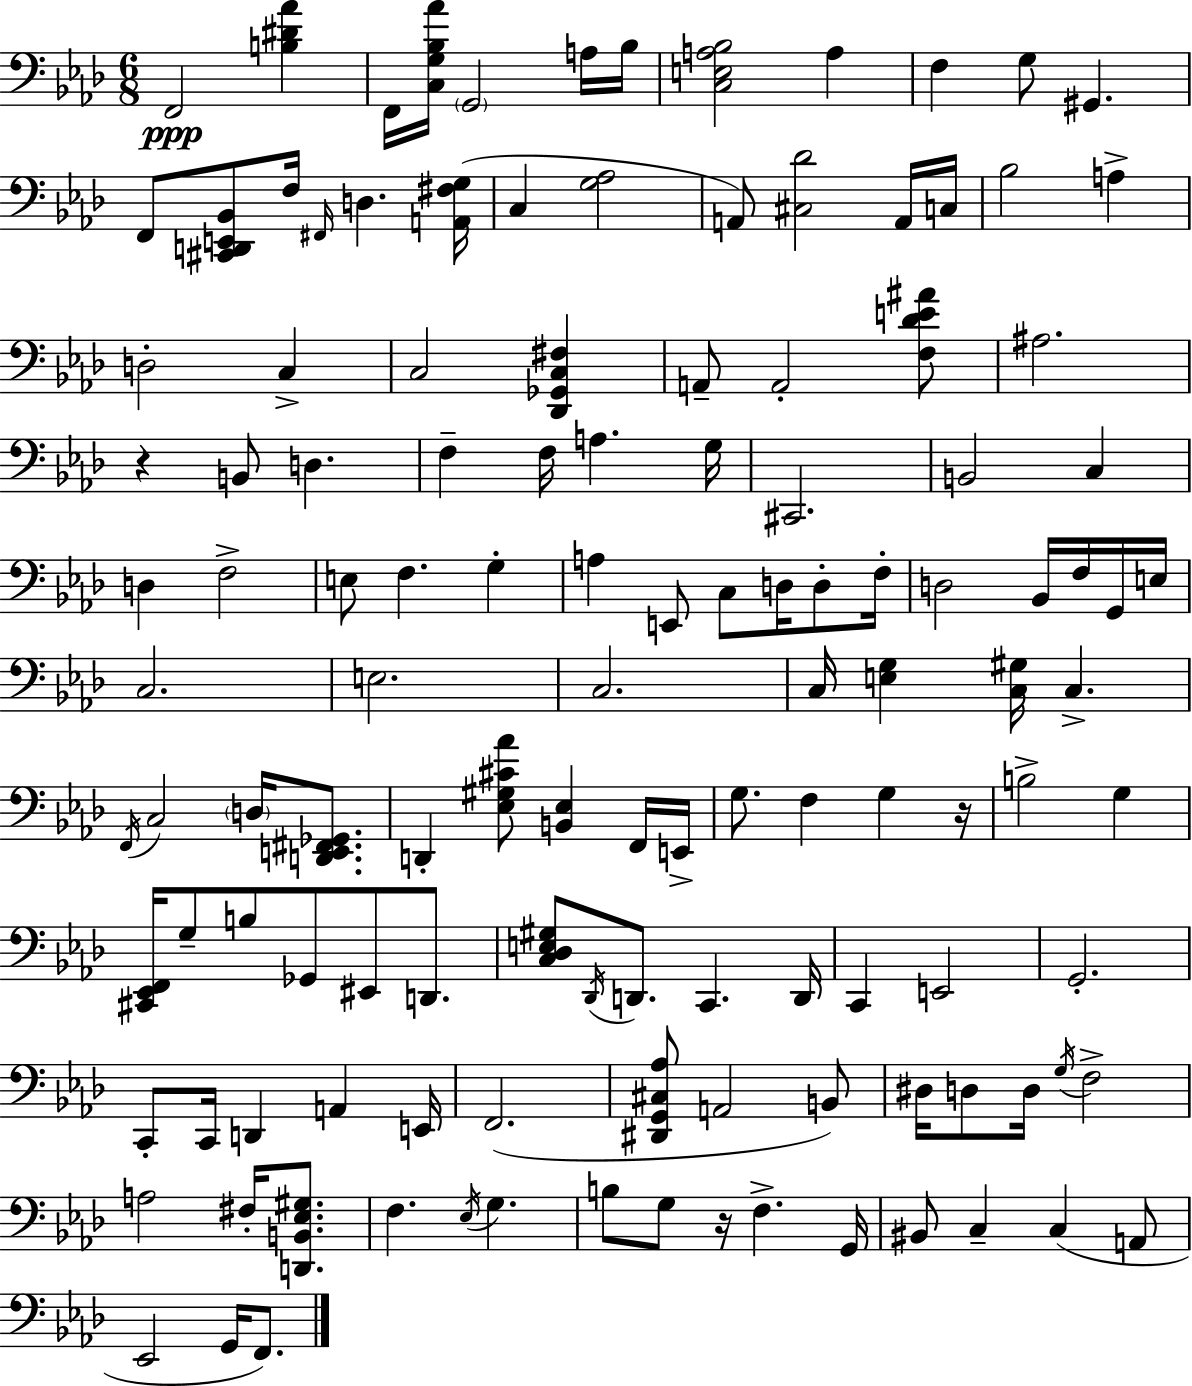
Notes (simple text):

F2/h [B3,D#4,Ab4]/q F2/s [C3,G3,Bb3,Ab4]/s G2/h A3/s Bb3/s [C3,E3,A3,Bb3]/h A3/q F3/q G3/e G#2/q. F2/e [C#2,D2,E2,Bb2]/e F3/s {F#2/s} D3/q. [A2,F#3,G3]/s C3/q [G3,Ab3]/h A2/e [C#3,Db4]/h A2/s C3/s Bb3/h A3/q D3/h C3/q C3/h [Db2,Gb2,C3,F#3]/q A2/e A2/h [F3,Db4,E4,A#4]/e A#3/h. R/q B2/e D3/q. F3/q F3/s A3/q. G3/s C#2/h. B2/h C3/q D3/q F3/h E3/e F3/q. G3/q A3/q E2/e C3/e D3/s D3/e F3/s D3/h Bb2/s F3/s G2/s E3/s C3/h. E3/h. C3/h. C3/s [E3,G3]/q [C3,G#3]/s C3/q. {F2/s} C3/h D3/s [D2,E2,F#2,Gb2]/e. D2/q [Eb3,G#3,C#4,Ab4]/e [B2,Eb3]/q F2/s E2/s G3/e. F3/q G3/q R/s B3/h G3/q [C#2,Eb2,F2]/s G3/e B3/e Gb2/e E#2/e D2/e. [C3,Db3,E3,G#3]/e {Db2/s} D2/e. C2/q. D2/s C2/q E2/h G2/h. C2/e C2/s D2/q A2/q E2/s F2/h. [D#2,G2,C#3,Ab3]/e A2/h B2/e D#3/s D3/e D3/s {G3/s} F3/h A3/h F#3/s [D2,B2,Eb3,G#3]/e. F3/q. {Eb3/s} G3/q. B3/e G3/e R/s F3/q. G2/s B#2/e C3/q C3/q A2/e Eb2/h G2/s F2/e.